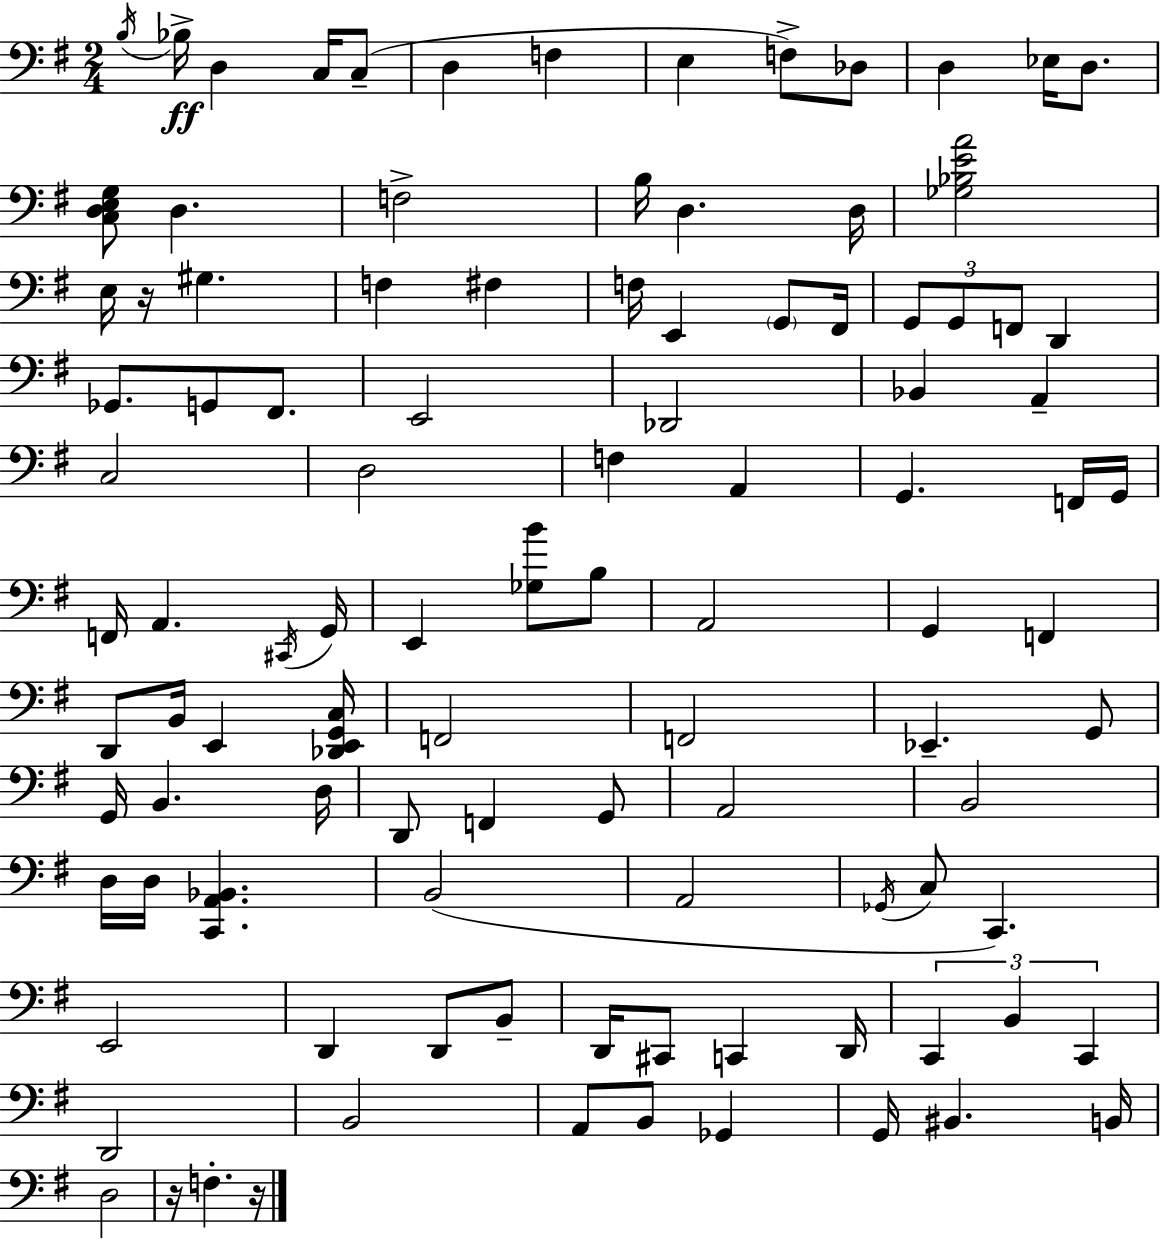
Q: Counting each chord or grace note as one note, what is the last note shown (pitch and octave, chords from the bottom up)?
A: F3